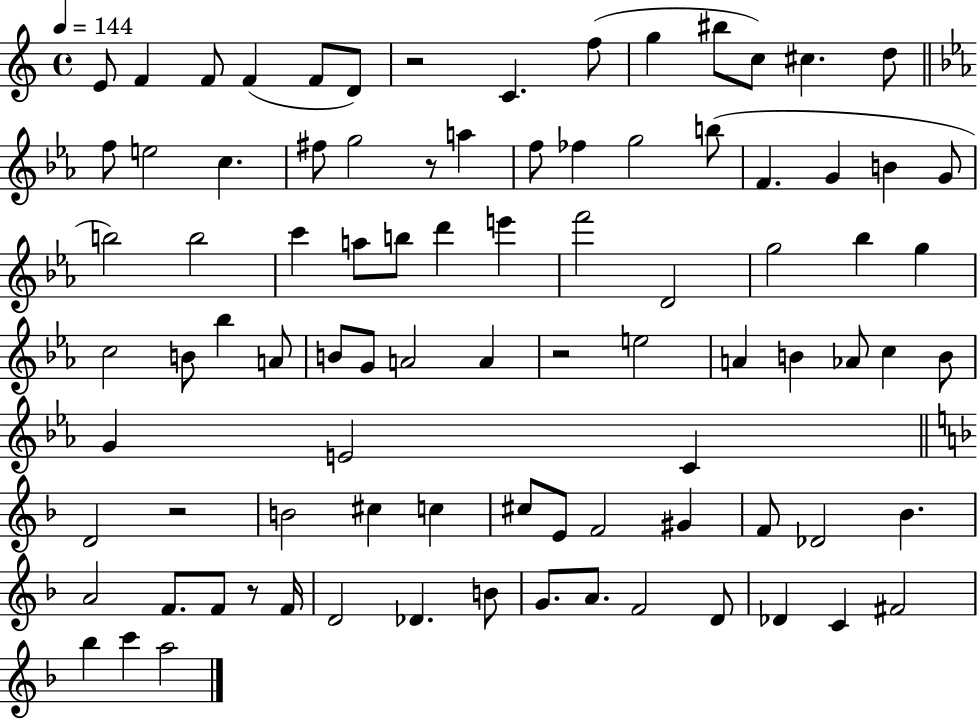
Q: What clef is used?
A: treble